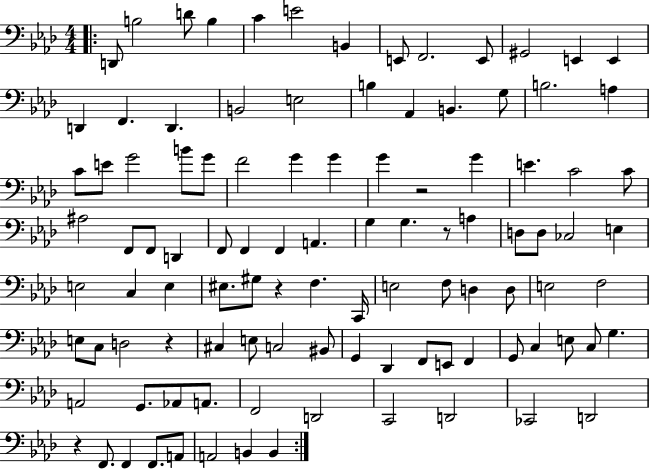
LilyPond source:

{
  \clef bass
  \numericTimeSignature
  \time 4/4
  \key aes \major
  \repeat volta 2 { \bar ".|:" d,8 b2 d'8 b4 | c'4 e'2 b,4 | e,8 f,2. e,8 | gis,2 e,4 e,4 | \break d,4 f,4. d,4. | b,2 e2 | b4 aes,4 b,4. g8 | b2. a4 | \break c'8 e'8 g'2 b'8 g'8 | f'2 g'4 g'4 | g'4 r2 g'4 | e'4. c'2 c'8 | \break ais2 f,8 f,8 d,4 | f,8 f,4 f,4 a,4. | g4 g4. r8 a4 | d8 d8 ces2 e4 | \break e2 c4 e4 | eis8. gis8 r4 f4. c,16 | e2 f8 d4 d8 | e2 f2 | \break e8 c8 d2 r4 | cis4 e8 c2 bis,8 | g,4 des,4 f,8 e,8 f,4 | g,8 c4 e8 c8 g4. | \break a,2 g,8. aes,8 a,8. | f,2 d,2 | c,2 d,2 | ces,2 d,2 | \break r4 f,8. f,4 f,8. a,8 | a,2 b,4 b,4 | }
}